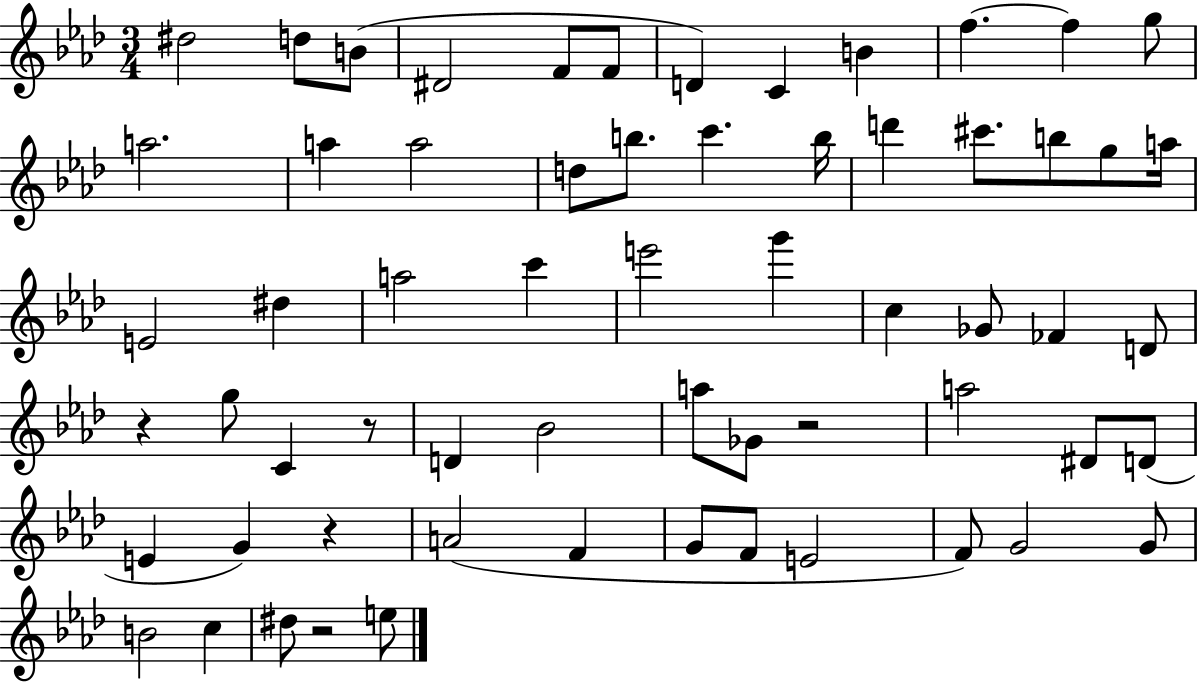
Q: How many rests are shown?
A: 5